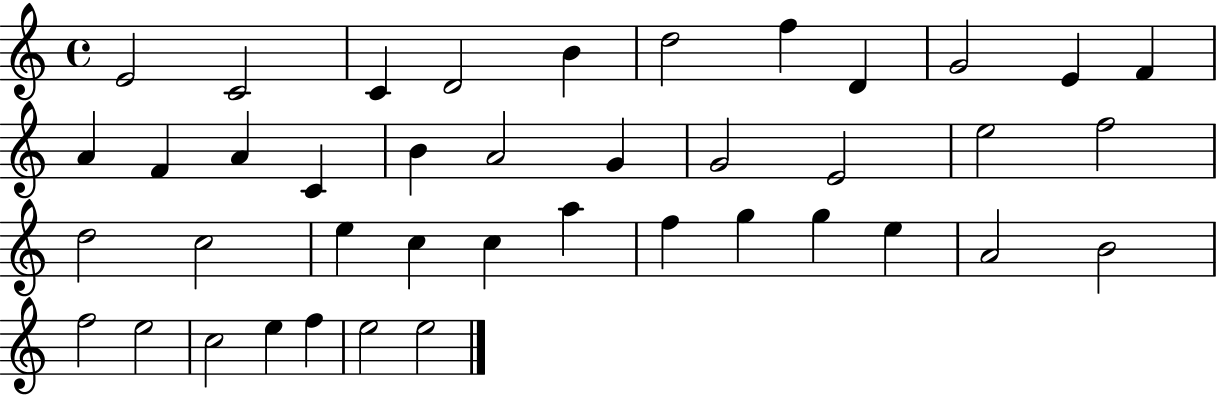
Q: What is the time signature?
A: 4/4